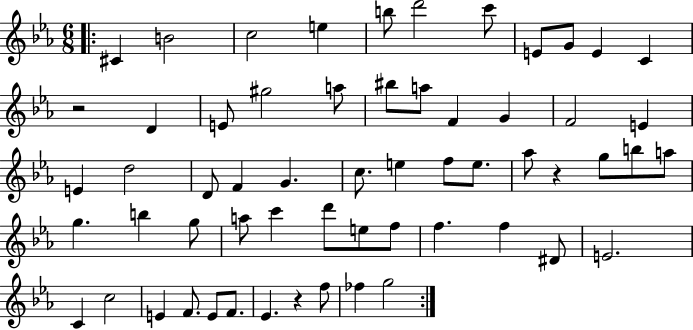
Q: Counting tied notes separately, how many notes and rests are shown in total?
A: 59